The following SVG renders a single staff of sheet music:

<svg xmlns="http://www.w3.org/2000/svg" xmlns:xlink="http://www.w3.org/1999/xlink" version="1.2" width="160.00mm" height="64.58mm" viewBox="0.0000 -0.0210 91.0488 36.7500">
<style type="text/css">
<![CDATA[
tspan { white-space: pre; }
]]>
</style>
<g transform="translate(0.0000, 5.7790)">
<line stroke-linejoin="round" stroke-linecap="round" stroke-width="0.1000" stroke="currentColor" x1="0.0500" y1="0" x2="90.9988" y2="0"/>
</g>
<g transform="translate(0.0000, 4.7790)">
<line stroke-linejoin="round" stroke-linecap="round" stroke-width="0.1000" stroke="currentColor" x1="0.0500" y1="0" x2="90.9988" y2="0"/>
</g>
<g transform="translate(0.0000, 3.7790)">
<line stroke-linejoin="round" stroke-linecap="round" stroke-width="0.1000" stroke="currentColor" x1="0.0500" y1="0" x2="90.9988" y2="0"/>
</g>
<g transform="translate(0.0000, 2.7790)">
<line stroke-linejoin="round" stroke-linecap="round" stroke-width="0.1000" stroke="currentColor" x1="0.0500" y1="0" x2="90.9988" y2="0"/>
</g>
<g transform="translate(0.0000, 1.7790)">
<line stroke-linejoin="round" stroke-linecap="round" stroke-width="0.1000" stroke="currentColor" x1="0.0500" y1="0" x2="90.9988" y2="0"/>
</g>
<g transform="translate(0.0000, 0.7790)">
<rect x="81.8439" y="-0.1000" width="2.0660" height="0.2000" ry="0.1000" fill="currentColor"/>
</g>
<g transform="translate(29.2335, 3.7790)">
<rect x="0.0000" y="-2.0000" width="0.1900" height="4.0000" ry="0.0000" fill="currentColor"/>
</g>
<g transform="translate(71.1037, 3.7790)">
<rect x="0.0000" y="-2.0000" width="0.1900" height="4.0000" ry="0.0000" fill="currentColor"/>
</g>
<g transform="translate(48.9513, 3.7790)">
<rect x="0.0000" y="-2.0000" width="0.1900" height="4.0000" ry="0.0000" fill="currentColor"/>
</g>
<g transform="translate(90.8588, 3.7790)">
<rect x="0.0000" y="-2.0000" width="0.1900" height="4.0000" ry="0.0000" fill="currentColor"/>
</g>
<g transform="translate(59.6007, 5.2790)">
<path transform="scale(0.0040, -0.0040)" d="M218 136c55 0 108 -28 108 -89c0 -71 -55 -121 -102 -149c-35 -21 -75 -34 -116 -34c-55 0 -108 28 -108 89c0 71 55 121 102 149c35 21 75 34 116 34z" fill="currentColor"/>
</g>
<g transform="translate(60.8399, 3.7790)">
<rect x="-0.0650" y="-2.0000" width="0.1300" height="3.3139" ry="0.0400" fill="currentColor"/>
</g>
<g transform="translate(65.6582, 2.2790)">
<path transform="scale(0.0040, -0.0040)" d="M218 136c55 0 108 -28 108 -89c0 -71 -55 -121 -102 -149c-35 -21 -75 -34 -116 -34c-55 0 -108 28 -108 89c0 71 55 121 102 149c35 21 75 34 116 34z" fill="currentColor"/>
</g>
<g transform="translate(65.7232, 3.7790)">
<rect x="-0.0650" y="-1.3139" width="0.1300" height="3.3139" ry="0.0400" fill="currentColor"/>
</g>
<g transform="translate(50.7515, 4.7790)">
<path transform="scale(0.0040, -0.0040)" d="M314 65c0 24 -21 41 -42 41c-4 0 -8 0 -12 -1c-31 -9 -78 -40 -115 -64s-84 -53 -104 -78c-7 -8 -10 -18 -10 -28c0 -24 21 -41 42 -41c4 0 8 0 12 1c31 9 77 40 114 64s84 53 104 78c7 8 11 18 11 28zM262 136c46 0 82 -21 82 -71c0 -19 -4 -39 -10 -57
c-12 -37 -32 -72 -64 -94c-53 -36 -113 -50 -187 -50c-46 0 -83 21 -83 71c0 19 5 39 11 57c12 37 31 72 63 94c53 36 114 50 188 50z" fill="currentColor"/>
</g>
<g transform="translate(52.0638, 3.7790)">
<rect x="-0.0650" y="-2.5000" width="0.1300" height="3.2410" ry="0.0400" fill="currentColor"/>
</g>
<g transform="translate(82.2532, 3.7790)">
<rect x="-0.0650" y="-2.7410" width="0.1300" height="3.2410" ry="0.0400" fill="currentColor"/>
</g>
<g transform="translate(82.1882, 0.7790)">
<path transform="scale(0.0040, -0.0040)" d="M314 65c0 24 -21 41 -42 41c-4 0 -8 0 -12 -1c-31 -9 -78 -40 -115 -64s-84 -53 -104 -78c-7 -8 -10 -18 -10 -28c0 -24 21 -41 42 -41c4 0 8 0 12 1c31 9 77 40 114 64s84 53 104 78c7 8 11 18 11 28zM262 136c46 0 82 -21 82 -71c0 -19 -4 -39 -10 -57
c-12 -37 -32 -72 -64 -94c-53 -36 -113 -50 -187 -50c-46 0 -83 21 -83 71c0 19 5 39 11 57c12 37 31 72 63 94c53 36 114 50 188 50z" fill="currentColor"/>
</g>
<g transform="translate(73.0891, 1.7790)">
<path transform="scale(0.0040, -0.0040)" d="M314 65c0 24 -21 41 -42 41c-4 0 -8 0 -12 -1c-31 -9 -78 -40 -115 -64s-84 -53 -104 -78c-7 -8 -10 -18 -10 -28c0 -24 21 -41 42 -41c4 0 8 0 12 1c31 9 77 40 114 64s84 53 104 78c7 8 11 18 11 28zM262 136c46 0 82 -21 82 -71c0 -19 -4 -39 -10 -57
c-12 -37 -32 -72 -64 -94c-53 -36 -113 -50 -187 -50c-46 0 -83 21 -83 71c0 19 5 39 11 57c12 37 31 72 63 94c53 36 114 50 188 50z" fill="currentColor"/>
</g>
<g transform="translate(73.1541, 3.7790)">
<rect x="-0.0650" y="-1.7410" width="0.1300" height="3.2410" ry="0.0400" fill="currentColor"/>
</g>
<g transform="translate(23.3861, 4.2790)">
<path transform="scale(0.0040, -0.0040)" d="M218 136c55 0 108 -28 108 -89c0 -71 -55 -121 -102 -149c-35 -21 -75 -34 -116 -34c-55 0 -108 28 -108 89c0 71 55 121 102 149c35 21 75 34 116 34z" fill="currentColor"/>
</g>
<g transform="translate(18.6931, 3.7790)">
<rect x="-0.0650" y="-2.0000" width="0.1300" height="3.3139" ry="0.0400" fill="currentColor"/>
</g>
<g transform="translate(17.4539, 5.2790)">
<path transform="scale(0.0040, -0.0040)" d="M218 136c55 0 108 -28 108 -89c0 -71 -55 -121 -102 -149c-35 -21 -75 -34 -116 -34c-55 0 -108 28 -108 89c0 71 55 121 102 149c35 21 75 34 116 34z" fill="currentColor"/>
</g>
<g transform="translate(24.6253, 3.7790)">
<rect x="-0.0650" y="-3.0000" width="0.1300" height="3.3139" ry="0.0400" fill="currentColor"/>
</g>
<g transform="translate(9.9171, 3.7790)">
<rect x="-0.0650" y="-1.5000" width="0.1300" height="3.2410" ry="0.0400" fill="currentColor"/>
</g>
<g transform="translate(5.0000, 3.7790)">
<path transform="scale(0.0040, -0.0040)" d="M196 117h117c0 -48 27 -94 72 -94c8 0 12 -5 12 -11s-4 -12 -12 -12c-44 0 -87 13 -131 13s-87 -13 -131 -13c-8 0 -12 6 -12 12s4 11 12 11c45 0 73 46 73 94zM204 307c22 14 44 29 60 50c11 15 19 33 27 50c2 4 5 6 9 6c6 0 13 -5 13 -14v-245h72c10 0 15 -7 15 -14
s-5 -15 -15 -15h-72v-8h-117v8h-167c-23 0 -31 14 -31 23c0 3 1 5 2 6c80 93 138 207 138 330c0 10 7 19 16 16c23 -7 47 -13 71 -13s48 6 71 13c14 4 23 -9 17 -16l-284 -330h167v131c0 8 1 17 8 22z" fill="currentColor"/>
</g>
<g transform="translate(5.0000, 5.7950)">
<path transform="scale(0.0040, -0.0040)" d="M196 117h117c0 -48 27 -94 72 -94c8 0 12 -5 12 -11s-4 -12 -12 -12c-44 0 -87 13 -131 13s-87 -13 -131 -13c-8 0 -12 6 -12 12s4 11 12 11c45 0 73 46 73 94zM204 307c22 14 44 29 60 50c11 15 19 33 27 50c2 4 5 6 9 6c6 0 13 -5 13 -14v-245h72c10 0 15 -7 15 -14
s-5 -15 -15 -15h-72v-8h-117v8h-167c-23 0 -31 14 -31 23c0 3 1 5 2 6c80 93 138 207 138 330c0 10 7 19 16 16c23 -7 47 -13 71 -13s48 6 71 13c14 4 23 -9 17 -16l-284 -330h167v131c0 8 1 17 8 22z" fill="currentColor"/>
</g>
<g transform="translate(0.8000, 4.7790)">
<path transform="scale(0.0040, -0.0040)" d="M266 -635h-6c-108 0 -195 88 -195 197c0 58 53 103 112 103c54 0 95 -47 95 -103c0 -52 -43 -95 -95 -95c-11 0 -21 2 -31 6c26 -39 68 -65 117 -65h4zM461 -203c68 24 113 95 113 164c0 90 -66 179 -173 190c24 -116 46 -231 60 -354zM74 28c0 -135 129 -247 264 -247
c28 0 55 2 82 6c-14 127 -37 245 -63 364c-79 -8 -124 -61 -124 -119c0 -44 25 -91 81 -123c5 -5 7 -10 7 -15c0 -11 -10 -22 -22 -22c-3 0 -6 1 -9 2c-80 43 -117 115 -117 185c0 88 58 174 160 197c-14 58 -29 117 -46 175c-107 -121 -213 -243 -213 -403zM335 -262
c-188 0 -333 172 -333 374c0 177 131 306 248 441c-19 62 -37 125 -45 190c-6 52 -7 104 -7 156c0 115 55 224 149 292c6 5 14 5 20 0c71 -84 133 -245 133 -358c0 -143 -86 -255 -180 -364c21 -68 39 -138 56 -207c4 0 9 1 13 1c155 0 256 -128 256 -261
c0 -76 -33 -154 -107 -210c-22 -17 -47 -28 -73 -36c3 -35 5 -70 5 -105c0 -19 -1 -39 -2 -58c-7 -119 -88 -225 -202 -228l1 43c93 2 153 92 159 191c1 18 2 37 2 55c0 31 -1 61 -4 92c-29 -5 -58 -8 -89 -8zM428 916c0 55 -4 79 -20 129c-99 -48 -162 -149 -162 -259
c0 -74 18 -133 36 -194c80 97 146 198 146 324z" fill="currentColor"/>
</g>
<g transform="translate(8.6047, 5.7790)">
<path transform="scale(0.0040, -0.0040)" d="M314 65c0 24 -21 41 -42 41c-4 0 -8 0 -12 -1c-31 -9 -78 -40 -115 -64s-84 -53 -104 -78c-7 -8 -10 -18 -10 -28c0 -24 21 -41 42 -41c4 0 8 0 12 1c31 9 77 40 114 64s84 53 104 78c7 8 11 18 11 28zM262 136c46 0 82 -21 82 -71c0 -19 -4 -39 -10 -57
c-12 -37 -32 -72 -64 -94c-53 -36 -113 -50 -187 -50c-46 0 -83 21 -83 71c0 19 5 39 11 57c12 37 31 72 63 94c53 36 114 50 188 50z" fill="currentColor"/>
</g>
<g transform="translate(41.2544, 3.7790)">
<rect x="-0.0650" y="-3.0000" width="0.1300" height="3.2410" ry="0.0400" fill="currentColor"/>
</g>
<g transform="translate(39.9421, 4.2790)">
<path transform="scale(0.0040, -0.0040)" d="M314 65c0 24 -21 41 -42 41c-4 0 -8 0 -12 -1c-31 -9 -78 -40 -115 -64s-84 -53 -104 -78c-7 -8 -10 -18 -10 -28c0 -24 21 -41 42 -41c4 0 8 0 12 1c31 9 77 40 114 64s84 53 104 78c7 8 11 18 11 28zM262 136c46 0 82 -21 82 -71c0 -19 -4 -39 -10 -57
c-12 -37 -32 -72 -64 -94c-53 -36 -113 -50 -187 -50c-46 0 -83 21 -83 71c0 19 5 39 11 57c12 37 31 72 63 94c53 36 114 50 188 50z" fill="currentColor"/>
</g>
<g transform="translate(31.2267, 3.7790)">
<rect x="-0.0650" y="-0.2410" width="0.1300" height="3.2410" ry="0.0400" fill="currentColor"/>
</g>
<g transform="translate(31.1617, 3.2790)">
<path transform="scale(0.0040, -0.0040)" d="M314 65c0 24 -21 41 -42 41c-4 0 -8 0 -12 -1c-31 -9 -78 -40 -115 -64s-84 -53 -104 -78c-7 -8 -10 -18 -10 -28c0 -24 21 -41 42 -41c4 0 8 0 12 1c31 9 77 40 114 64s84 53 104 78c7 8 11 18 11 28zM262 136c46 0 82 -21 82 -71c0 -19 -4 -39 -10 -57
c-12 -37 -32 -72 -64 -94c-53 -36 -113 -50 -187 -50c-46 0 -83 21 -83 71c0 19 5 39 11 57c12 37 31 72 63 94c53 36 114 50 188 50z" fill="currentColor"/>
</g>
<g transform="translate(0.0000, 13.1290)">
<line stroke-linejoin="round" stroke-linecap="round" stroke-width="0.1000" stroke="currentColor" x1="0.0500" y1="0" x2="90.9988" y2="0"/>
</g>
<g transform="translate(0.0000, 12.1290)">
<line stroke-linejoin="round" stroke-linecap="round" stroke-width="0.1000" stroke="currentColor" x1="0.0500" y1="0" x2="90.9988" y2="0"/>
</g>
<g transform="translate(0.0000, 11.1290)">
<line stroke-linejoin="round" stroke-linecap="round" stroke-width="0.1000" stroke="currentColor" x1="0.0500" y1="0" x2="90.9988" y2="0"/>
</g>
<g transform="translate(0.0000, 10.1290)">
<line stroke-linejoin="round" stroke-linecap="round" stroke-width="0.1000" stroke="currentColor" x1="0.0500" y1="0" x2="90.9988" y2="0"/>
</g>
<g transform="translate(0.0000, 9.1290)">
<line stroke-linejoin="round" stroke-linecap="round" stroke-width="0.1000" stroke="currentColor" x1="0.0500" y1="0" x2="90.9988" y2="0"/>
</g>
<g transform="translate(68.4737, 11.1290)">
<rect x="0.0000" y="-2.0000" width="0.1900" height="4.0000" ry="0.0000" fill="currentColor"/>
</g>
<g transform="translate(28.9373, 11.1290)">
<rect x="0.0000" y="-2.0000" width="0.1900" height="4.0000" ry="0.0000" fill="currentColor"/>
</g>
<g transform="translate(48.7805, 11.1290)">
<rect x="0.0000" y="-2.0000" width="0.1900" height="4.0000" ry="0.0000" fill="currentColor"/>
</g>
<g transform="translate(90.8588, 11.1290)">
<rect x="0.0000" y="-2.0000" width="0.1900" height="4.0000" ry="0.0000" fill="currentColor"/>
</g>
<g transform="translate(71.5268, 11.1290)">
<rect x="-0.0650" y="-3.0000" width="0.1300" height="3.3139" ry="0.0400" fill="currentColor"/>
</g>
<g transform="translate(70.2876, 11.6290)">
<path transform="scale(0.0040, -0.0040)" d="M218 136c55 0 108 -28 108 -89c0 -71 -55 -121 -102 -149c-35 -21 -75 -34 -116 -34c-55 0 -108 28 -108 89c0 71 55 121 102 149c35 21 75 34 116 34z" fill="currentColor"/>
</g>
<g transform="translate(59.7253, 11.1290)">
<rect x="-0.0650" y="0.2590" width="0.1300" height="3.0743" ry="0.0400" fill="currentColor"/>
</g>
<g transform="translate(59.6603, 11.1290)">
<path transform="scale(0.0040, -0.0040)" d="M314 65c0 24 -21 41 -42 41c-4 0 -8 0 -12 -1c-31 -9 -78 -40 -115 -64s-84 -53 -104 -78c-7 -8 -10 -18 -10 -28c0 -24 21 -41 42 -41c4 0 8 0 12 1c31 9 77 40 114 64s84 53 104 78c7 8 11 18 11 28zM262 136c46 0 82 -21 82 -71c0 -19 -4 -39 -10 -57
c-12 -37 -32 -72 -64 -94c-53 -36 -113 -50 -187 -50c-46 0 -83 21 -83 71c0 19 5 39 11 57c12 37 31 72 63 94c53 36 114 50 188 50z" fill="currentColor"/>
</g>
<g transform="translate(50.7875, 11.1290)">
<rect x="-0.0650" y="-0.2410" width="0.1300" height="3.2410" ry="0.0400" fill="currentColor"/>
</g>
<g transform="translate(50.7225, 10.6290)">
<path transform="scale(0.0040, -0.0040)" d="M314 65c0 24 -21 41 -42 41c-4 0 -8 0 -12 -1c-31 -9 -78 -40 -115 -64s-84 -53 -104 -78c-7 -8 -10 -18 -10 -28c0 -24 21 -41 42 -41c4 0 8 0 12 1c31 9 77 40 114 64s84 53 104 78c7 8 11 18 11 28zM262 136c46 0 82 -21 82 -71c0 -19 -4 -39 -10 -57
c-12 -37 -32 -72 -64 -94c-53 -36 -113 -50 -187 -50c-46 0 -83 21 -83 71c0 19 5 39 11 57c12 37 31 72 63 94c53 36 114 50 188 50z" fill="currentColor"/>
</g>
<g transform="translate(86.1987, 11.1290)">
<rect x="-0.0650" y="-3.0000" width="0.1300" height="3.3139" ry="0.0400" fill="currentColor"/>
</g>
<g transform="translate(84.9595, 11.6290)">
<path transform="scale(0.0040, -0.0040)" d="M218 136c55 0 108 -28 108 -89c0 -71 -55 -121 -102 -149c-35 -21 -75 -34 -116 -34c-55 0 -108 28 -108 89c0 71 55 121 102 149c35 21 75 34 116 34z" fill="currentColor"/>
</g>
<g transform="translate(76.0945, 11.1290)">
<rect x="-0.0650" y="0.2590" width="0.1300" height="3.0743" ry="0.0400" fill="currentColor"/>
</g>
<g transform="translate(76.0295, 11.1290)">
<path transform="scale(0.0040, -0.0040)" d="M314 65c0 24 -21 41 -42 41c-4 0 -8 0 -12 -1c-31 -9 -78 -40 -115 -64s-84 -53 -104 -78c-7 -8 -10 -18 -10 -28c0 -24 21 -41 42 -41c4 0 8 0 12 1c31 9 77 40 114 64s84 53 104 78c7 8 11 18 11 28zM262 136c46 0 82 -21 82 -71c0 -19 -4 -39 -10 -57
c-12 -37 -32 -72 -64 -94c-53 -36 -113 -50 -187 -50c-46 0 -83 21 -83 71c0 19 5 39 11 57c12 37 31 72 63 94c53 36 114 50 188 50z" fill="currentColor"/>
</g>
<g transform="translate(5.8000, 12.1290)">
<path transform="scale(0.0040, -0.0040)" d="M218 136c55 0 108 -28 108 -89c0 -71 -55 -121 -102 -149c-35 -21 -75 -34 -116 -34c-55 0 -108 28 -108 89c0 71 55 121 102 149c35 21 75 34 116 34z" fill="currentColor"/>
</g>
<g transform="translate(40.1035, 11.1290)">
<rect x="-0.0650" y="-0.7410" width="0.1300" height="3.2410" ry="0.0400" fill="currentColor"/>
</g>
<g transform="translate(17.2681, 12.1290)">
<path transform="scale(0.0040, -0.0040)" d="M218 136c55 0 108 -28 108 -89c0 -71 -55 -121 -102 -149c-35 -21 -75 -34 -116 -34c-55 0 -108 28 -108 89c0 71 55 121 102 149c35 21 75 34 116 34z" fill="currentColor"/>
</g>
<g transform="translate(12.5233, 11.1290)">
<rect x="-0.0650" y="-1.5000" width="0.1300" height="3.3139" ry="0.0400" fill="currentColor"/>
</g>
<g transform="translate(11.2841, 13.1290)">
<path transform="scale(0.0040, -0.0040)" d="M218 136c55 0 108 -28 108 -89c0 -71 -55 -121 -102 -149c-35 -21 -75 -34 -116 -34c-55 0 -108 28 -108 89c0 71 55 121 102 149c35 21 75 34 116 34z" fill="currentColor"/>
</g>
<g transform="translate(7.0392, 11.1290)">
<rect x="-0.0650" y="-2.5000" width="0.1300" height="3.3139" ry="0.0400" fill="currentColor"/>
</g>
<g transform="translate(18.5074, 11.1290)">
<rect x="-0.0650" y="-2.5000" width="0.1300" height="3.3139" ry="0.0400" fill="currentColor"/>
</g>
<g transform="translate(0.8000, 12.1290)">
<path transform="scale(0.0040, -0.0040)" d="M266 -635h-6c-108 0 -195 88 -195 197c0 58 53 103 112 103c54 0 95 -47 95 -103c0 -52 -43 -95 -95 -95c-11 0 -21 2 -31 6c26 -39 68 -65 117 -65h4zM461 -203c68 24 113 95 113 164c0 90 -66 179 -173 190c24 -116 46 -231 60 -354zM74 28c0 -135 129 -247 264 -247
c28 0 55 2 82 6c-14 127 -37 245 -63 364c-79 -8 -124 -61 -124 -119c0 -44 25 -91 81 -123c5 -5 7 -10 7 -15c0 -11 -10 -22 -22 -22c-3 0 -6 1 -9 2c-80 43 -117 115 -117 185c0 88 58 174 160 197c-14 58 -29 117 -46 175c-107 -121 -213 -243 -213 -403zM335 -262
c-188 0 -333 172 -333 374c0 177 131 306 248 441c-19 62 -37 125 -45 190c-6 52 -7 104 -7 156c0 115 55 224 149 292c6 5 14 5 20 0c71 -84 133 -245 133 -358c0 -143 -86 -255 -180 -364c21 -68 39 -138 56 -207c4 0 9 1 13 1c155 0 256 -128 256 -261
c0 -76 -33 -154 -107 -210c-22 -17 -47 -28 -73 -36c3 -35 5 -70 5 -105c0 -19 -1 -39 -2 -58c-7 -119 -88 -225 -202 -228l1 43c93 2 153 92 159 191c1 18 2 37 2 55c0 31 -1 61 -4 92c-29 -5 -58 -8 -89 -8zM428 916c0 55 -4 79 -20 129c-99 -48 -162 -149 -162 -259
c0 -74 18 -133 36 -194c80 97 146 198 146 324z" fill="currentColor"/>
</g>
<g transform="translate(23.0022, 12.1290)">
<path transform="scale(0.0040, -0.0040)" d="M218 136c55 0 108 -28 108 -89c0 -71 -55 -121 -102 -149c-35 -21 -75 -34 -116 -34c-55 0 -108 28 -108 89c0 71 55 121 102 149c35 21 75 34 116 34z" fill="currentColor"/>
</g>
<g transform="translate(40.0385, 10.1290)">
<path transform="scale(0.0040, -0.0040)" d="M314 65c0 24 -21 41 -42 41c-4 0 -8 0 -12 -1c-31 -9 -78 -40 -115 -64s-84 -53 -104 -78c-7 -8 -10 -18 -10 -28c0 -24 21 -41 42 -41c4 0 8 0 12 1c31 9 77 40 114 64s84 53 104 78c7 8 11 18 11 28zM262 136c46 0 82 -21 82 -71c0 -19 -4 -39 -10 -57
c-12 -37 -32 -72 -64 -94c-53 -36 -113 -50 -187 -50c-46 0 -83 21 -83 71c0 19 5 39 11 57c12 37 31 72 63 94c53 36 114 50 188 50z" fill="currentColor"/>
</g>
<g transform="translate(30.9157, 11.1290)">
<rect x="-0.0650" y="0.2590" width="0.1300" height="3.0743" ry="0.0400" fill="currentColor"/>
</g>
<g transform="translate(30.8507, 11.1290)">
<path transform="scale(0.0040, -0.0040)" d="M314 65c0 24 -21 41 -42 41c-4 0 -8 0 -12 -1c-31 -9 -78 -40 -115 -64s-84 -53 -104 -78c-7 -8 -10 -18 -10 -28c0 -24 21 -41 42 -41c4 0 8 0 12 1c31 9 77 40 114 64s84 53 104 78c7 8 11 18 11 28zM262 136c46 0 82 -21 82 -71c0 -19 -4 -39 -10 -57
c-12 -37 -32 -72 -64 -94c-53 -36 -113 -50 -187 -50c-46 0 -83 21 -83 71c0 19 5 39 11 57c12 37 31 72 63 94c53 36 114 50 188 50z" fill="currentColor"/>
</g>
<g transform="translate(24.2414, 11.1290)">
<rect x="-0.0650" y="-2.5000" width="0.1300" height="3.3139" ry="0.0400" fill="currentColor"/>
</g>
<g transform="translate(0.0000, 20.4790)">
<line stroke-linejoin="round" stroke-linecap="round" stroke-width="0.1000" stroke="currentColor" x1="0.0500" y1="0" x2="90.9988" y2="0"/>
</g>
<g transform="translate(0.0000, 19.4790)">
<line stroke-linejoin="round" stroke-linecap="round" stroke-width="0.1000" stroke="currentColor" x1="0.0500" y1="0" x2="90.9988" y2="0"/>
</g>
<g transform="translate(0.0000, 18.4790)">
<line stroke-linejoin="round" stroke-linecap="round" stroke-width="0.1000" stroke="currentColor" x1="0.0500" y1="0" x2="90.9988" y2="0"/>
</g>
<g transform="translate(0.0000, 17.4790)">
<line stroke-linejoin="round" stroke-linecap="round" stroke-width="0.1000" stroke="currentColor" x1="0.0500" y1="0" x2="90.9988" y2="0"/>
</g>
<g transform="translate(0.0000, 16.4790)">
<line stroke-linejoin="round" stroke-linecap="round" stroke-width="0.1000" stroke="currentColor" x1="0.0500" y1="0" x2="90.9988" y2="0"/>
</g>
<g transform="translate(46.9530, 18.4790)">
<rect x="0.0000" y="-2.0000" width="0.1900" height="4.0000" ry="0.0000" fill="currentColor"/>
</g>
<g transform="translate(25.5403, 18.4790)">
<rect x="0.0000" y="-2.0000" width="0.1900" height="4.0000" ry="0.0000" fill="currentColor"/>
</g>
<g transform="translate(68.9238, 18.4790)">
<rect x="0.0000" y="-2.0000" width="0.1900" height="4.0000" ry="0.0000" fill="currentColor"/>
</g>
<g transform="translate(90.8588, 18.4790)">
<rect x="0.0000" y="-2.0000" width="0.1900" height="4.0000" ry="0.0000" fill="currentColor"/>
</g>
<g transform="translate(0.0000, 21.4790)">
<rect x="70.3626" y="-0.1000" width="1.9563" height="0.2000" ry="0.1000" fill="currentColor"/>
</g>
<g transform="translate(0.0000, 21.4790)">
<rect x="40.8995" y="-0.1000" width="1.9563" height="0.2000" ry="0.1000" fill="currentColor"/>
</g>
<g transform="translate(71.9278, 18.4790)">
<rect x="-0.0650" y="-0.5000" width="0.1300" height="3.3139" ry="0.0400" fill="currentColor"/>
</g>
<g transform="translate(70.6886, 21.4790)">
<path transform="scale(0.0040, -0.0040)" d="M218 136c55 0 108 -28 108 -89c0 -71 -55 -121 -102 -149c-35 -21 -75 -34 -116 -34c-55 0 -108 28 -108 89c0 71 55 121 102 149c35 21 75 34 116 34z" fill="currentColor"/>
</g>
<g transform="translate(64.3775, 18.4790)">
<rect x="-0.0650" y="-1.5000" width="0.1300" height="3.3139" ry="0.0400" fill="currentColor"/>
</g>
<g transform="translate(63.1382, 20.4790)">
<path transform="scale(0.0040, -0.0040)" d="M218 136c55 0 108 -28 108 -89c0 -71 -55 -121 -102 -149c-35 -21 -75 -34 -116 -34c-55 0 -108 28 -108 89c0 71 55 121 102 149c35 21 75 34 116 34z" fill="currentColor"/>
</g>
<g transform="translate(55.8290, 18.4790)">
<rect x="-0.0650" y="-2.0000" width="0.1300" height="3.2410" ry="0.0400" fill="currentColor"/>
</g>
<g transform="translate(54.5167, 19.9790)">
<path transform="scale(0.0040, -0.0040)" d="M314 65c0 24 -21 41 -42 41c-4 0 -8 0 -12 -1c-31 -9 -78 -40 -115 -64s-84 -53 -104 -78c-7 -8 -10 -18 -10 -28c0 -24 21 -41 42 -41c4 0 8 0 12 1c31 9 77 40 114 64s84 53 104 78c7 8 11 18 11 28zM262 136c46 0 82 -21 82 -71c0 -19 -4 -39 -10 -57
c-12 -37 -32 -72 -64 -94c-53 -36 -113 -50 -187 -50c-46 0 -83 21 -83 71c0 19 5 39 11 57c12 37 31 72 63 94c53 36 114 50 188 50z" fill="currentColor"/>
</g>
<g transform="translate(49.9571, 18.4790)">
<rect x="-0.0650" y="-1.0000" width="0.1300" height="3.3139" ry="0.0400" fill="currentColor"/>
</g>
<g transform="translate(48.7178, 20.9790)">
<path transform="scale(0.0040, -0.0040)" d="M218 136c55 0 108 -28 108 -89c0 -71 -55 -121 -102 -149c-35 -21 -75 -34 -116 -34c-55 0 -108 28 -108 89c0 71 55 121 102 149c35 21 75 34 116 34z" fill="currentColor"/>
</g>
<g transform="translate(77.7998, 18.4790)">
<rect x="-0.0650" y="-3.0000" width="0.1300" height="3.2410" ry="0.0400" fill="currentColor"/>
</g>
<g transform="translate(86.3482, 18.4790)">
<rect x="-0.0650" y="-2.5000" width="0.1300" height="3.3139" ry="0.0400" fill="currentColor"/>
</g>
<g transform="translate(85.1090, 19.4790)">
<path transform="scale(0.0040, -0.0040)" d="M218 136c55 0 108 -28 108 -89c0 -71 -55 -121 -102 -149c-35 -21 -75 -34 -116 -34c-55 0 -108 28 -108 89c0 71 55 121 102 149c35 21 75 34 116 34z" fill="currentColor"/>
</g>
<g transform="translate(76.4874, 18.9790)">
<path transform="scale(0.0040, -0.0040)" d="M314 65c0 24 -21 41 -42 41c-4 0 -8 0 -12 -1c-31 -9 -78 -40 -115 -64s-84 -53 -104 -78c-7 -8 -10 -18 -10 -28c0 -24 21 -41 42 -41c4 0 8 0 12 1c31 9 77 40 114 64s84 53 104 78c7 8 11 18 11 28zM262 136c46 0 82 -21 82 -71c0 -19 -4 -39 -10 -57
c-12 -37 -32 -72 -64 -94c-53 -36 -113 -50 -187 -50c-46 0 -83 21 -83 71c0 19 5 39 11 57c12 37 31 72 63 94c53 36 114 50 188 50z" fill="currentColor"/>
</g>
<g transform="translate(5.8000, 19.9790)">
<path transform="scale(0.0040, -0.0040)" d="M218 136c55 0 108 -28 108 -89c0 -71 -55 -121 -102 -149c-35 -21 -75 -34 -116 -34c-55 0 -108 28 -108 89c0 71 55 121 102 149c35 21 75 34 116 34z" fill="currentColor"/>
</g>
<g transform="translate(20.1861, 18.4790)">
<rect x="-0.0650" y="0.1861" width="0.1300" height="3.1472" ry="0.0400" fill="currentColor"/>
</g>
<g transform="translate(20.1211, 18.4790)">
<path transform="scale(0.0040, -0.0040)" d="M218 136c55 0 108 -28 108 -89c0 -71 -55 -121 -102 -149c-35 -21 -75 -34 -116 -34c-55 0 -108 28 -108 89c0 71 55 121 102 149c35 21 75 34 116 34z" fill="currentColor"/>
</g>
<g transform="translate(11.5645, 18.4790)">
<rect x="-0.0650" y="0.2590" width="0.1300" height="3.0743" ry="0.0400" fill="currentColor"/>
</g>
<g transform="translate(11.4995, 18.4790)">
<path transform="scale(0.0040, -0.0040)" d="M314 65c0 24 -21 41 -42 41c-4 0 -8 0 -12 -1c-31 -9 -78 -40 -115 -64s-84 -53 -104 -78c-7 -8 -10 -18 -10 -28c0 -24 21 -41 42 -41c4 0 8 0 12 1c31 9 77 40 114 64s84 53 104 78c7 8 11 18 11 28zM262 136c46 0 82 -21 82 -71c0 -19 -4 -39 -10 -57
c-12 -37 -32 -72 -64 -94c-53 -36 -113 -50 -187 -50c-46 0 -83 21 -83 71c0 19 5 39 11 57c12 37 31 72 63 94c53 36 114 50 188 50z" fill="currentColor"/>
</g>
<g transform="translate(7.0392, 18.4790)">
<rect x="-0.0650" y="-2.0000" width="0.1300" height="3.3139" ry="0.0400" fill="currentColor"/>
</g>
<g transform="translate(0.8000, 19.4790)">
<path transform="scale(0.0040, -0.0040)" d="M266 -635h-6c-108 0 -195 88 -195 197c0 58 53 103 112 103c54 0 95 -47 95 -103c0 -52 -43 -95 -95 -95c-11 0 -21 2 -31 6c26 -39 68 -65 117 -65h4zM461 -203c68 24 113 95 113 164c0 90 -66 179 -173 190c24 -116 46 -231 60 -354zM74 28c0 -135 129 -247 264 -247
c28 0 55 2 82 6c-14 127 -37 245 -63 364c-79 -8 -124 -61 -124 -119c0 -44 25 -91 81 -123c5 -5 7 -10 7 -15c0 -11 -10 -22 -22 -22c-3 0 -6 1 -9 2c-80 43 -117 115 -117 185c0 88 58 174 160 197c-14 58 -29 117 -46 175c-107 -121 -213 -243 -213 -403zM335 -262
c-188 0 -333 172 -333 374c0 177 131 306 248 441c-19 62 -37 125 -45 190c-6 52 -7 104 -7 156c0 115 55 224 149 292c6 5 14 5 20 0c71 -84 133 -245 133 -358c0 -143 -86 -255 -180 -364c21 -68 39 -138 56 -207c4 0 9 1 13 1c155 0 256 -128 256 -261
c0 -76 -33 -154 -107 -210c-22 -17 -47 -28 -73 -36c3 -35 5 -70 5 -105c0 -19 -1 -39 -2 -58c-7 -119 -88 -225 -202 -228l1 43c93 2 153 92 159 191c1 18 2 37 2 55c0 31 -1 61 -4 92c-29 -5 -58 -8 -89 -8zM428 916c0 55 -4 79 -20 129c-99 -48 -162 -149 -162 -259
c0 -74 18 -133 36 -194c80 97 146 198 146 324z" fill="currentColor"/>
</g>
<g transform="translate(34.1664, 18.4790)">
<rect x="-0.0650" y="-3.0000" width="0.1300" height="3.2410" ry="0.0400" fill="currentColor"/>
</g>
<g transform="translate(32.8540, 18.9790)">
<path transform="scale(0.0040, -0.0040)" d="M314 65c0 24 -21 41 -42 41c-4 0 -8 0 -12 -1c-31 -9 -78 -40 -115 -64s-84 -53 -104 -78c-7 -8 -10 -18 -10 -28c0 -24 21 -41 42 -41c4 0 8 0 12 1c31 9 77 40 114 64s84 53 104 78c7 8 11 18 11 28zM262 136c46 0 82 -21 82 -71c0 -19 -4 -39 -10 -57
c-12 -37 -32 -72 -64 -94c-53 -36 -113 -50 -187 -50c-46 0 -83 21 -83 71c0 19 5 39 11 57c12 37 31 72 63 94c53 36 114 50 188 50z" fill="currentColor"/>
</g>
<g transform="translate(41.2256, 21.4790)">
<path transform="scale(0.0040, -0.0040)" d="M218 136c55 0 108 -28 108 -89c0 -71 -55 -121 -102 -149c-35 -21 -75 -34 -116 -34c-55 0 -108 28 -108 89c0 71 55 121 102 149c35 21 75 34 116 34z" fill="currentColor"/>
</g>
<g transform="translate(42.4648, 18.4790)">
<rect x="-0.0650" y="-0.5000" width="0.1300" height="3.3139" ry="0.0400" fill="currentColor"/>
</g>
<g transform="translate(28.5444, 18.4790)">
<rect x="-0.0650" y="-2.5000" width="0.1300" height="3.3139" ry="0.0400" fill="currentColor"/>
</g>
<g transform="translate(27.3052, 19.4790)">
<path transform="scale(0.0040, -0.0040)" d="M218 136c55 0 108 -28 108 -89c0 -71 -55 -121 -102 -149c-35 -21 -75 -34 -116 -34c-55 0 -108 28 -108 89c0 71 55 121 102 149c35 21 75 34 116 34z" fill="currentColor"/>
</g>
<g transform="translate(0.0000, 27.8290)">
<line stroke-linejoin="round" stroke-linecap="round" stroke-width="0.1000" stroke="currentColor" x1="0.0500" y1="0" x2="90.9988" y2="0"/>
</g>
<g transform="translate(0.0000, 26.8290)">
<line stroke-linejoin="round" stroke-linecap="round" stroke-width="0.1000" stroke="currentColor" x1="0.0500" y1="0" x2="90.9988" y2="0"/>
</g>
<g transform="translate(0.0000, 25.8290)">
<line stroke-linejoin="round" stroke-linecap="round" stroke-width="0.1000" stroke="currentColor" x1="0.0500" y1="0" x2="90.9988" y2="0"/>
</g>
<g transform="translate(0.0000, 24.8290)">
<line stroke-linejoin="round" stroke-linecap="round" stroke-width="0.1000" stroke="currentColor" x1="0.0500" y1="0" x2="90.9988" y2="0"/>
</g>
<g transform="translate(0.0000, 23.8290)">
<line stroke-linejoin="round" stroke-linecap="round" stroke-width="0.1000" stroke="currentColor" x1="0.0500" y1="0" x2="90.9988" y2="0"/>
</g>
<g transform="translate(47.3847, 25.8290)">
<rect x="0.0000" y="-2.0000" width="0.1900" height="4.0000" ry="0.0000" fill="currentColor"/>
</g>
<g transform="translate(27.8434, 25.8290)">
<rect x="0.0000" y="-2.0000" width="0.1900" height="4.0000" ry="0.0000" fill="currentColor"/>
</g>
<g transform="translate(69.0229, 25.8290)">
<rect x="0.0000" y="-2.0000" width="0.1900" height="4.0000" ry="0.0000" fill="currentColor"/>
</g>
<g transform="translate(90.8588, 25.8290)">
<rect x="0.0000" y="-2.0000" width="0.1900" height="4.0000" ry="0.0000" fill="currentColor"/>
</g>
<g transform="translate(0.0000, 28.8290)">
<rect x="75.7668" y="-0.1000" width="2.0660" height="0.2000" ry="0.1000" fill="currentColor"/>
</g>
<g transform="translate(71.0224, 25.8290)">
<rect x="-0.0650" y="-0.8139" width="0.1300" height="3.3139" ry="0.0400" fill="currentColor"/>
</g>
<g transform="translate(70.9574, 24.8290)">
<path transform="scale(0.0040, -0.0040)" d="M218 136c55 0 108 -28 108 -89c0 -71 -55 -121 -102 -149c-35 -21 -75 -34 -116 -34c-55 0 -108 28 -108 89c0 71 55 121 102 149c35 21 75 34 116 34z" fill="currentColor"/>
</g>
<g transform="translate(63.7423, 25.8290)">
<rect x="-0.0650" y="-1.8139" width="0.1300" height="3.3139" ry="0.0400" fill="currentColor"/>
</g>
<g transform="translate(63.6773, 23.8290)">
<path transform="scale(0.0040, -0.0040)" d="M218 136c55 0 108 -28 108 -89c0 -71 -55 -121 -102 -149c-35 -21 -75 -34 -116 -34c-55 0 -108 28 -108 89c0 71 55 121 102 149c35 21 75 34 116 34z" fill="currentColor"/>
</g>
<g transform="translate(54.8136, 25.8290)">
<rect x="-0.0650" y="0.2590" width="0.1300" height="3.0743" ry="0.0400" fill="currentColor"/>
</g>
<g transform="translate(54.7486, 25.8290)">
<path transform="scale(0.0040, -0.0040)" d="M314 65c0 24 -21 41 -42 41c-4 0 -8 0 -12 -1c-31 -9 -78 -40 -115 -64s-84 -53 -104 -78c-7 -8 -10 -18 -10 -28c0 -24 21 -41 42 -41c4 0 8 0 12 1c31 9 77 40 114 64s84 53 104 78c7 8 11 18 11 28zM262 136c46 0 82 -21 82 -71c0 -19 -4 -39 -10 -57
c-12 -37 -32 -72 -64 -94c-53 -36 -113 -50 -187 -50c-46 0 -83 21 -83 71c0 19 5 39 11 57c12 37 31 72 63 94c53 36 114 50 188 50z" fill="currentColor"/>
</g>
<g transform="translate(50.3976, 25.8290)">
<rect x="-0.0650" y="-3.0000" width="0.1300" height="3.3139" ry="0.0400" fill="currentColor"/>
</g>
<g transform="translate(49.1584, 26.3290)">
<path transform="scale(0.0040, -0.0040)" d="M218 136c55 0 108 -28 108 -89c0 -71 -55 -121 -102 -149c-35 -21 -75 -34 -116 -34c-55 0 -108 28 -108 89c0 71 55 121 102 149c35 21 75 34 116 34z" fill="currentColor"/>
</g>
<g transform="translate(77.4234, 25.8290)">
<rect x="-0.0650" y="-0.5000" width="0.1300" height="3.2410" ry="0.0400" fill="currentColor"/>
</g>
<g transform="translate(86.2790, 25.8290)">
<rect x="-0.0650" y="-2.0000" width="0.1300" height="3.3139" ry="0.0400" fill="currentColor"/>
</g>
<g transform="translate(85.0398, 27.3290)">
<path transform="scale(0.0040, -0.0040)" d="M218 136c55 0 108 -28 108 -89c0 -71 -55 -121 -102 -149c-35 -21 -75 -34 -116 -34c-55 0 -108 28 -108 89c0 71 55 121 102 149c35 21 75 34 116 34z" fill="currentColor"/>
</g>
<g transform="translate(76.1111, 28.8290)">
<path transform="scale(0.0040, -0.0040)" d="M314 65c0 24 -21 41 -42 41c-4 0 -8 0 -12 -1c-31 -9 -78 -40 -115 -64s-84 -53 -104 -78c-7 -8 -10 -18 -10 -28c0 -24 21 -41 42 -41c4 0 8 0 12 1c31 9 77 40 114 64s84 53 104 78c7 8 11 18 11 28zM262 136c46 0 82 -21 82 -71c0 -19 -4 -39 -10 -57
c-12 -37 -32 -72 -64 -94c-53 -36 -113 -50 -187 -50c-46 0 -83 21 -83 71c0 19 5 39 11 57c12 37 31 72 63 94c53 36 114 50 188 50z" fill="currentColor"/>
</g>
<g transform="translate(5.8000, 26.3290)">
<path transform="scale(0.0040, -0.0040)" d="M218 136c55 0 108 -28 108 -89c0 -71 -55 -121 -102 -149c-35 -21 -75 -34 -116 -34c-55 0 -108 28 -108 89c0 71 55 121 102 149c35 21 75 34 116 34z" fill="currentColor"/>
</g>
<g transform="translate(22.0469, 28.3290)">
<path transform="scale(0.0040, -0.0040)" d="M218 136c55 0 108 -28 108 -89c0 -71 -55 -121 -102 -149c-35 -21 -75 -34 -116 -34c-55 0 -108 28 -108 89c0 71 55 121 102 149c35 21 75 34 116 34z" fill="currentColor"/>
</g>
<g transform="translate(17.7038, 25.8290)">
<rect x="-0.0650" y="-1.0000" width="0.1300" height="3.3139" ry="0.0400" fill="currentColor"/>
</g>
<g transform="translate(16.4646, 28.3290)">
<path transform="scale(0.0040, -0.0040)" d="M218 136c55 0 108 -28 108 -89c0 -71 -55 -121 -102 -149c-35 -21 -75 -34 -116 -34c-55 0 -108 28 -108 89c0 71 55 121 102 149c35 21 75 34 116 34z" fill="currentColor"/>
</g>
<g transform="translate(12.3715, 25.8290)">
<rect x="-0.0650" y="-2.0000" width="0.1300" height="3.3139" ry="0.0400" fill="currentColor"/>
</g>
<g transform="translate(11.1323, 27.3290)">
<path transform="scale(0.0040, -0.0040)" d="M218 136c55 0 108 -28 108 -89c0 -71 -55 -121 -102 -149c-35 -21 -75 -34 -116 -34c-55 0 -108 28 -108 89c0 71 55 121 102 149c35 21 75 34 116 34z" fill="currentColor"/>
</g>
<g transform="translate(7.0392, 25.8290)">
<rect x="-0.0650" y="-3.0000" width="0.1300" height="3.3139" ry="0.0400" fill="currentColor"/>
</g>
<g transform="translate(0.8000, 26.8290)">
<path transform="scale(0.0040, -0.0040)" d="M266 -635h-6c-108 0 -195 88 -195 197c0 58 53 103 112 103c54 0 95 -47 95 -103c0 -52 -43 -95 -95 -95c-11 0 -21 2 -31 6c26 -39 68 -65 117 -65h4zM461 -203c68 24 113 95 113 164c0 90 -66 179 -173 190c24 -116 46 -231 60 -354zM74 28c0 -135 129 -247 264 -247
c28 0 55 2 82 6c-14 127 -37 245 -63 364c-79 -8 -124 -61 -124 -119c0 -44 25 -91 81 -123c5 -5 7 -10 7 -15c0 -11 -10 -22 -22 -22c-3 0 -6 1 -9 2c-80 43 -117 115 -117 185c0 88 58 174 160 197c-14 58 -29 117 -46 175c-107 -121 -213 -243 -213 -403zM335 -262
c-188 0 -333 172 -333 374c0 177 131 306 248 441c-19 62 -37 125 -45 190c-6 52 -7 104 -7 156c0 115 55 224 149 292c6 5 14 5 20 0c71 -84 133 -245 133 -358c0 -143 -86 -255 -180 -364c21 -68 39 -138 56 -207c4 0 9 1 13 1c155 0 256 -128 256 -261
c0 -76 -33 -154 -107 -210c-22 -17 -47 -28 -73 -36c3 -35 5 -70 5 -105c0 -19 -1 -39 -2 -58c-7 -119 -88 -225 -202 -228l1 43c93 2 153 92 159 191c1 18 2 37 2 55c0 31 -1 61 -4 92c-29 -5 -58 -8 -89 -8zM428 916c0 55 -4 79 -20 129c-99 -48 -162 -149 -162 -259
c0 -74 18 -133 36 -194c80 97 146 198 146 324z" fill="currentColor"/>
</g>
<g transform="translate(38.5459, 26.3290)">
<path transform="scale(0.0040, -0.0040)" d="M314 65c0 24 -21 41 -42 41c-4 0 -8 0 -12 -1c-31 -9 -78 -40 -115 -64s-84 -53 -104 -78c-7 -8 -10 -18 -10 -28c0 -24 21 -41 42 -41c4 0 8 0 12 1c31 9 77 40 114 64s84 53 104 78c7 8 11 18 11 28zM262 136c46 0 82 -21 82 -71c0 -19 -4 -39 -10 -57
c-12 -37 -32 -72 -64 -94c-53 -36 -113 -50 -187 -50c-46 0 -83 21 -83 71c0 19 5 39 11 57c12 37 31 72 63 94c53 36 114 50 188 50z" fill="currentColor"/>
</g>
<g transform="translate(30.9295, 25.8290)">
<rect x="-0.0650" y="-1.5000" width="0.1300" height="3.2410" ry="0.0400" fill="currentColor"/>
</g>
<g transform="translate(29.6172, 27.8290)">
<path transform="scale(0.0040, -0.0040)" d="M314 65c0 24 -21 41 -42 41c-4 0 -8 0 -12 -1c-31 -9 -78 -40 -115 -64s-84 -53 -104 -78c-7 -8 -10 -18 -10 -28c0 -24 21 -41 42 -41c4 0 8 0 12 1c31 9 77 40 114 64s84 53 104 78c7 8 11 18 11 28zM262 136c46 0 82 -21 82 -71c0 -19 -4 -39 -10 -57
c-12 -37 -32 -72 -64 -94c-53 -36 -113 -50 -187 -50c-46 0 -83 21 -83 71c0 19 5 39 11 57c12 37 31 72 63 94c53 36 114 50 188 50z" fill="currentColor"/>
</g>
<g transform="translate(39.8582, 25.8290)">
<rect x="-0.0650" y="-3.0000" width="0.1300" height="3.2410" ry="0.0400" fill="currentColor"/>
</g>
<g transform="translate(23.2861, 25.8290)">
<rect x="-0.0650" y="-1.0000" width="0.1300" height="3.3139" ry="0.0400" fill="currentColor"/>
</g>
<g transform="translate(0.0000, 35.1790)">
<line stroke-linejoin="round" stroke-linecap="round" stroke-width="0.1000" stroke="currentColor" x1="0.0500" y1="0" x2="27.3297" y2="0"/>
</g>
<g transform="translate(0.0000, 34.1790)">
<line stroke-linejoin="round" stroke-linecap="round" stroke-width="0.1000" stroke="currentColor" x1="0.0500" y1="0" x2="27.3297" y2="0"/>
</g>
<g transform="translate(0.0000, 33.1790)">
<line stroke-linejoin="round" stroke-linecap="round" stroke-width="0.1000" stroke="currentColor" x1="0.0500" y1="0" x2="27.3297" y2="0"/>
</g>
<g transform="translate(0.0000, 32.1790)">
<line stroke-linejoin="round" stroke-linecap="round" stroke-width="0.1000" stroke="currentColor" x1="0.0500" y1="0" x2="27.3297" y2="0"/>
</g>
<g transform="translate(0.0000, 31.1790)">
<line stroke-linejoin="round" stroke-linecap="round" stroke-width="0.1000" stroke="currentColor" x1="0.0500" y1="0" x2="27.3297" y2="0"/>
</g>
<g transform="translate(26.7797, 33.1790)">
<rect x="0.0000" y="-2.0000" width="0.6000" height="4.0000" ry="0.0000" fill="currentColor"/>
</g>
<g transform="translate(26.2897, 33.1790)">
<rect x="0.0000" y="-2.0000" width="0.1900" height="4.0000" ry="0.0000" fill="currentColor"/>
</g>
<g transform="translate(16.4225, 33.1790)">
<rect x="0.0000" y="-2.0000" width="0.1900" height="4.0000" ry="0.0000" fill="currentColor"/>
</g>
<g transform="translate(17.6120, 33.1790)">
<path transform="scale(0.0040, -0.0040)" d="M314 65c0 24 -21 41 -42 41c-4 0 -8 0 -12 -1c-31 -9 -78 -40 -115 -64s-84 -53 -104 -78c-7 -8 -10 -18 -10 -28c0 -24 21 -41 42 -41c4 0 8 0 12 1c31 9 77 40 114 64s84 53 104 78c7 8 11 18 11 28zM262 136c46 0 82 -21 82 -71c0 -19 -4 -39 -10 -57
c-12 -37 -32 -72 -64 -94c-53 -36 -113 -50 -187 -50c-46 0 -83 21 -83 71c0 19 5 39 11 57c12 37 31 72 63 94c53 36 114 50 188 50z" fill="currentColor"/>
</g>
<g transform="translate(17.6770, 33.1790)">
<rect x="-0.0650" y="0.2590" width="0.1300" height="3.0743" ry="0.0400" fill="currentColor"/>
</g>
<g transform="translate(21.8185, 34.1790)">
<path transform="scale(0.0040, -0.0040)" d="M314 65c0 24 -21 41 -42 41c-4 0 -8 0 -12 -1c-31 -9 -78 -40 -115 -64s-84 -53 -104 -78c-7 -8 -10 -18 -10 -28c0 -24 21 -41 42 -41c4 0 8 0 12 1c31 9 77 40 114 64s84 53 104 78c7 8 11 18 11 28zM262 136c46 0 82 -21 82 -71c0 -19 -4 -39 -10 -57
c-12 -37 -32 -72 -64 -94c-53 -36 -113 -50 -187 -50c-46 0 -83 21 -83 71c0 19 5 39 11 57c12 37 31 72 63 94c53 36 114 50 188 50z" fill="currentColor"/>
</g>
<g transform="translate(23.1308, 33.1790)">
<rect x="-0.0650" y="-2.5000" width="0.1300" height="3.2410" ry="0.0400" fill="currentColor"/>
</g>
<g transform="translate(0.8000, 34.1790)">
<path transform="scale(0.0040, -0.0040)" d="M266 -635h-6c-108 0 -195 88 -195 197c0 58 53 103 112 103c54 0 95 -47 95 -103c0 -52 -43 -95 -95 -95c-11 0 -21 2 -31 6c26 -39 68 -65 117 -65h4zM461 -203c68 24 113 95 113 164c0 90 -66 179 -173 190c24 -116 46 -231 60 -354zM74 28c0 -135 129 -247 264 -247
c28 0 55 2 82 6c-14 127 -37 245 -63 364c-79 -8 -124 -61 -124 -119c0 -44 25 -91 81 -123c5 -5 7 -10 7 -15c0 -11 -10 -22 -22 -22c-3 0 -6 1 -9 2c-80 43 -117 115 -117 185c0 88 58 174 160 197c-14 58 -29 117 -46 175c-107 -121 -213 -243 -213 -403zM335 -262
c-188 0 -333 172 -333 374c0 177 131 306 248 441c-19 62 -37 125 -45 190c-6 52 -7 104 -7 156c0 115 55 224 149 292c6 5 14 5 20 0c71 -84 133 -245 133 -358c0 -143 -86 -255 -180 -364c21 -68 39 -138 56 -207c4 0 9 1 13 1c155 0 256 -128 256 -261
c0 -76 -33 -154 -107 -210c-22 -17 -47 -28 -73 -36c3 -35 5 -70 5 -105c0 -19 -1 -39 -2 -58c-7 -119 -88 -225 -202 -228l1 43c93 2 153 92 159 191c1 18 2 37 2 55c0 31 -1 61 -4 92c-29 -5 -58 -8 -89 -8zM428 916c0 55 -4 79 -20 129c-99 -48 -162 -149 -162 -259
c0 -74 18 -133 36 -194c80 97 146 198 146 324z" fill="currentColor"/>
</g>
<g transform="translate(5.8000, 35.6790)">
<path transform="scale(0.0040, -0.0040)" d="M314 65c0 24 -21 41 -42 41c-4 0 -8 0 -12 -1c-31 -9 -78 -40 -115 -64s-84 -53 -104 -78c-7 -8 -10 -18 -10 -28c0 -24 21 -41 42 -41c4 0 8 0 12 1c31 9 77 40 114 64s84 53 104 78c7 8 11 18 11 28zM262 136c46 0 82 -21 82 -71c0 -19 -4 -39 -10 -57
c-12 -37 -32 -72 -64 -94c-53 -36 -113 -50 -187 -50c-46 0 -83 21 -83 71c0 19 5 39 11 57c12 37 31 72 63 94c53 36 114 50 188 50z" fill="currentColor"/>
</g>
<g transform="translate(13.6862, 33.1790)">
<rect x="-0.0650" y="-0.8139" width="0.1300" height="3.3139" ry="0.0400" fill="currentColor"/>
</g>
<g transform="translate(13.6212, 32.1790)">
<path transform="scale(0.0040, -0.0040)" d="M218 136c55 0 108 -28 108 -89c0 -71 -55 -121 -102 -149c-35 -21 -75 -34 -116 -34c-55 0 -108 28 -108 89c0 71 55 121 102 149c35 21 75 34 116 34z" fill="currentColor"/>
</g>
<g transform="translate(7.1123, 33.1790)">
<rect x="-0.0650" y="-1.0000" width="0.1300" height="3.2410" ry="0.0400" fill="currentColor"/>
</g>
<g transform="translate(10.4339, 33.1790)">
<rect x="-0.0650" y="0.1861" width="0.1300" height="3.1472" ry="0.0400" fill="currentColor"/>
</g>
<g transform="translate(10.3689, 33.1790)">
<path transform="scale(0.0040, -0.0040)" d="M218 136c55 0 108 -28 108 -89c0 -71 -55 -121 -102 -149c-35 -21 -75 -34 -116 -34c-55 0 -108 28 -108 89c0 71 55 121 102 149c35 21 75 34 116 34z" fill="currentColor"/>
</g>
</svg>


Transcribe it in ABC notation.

X:1
T:
M:4/4
L:1/8
K:C
E4 F2 A2 | c4 A4 | G4 F2 e2 | f4 a4 |
G2 E2 G2 G2 | B4 d4 | c4 B4 | A2 B4 A2 |
F2 B4 B2 | G2 A4 C2 | D2 F4 E2 | C2 A4 G2 |
A2 F2 D2 D2 | E4 A4 | A2 B4 f2 | d2 C4 F2 |
D4 B2 d2 | B4 G4 |]